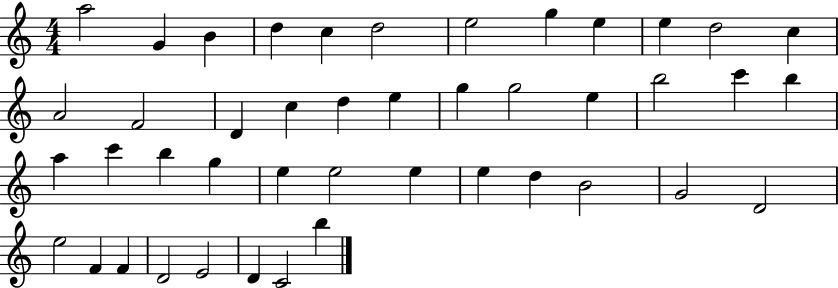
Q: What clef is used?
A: treble